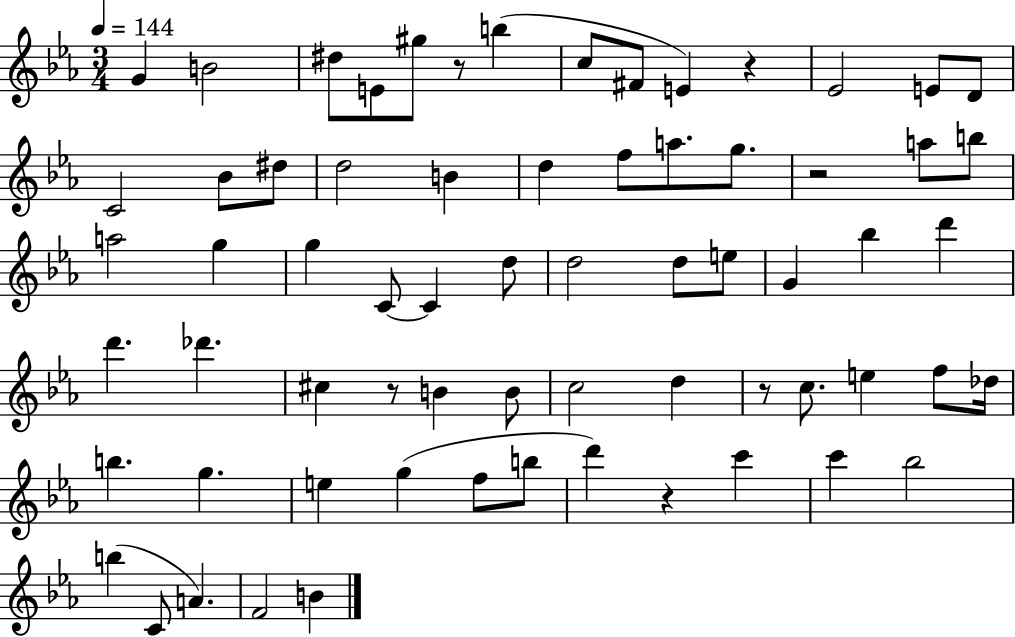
{
  \clef treble
  \numericTimeSignature
  \time 3/4
  \key ees \major
  \tempo 4 = 144
  g'4 b'2 | dis''8 e'8 gis''8 r8 b''4( | c''8 fis'8 e'4) r4 | ees'2 e'8 d'8 | \break c'2 bes'8 dis''8 | d''2 b'4 | d''4 f''8 a''8. g''8. | r2 a''8 b''8 | \break a''2 g''4 | g''4 c'8~ c'4 d''8 | d''2 d''8 e''8 | g'4 bes''4 d'''4 | \break d'''4. des'''4. | cis''4 r8 b'4 b'8 | c''2 d''4 | r8 c''8. e''4 f''8 des''16 | \break b''4. g''4. | e''4 g''4( f''8 b''8 | d'''4) r4 c'''4 | c'''4 bes''2 | \break b''4( c'8 a'4.) | f'2 b'4 | \bar "|."
}